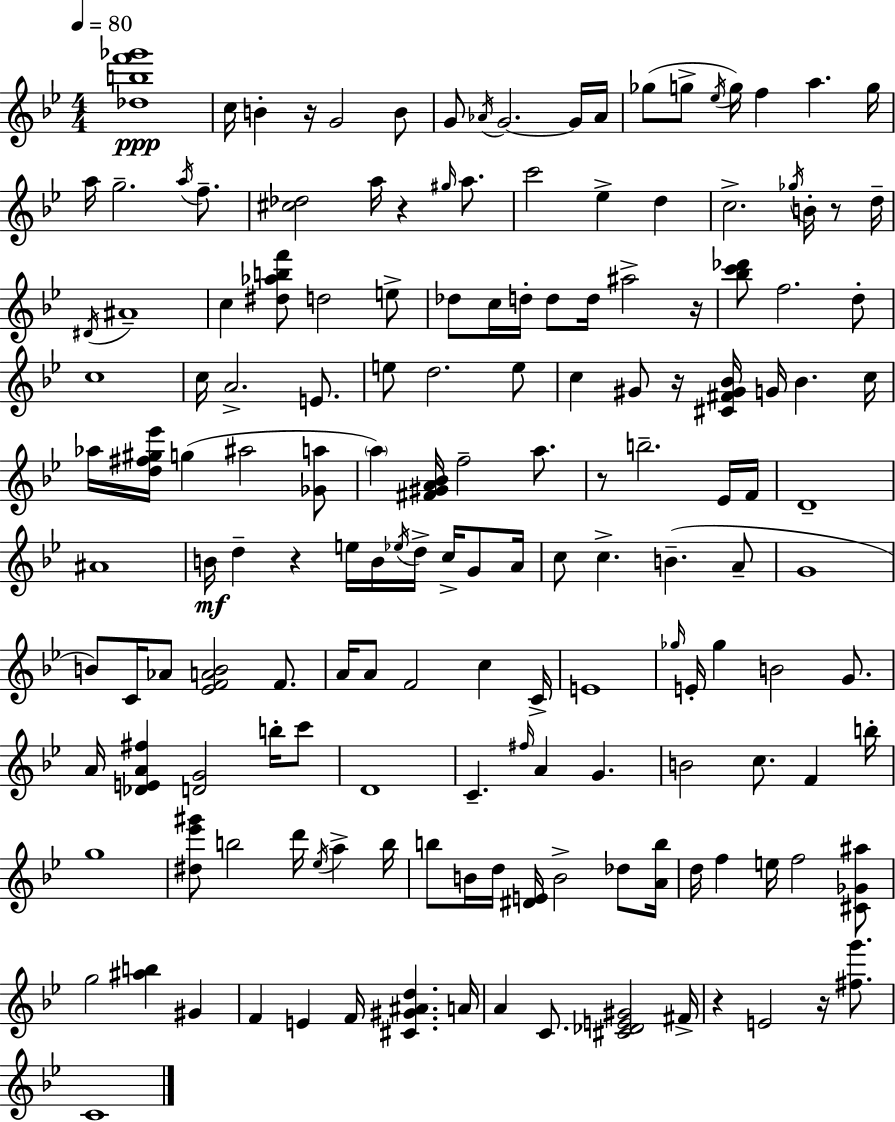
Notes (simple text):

[Db5,B5,F6,Gb6]/w C5/s B4/q R/s G4/h B4/e G4/e {Ab4/s} G4/h. G4/s Ab4/s Gb5/e G5/e {Eb5/s} G5/s F5/q A5/q. G5/s A5/s G5/h. {A5/s} F5/e. [C#5,Db5]/h A5/s R/q {G#5/s} A5/e. C6/h Eb5/q D5/q C5/h. {Gb5/s} B4/s R/e D5/s {D#4/s} A#4/w C5/q [D#5,Ab5,B5,F6]/e D5/h E5/e Db5/e C5/s D5/s D5/e D5/s A#5/h R/s [Bb5,C6,Db6]/e F5/h. D5/e C5/w C5/s A4/h. E4/e. E5/e D5/h. E5/e C5/q G#4/e R/s [C#4,F#4,G#4,Bb4]/s G4/s Bb4/q. C5/s Ab5/s [D5,F#5,G#5,Eb6]/s G5/q A#5/h [Gb4,A5]/e A5/q [F#4,G#4,A4,Bb4]/s F5/h A5/e. R/e B5/h. Eb4/s F4/s D4/w A#4/w B4/s D5/q R/q E5/s B4/s {Eb5/s} D5/s C5/s G4/e A4/s C5/e C5/q. B4/q. A4/e G4/w B4/e C4/s Ab4/e [Eb4,F4,A4,B4]/h F4/e. A4/s A4/e F4/h C5/q C4/s E4/w {Gb5/s} E4/s Gb5/q B4/h G4/e. A4/s [Db4,E4,A4,F#5]/q [D4,G4]/h B5/s C6/e D4/w C4/q. {F#5/s} A4/q G4/q. B4/h C5/e. F4/q B5/s G5/w [D#5,Eb6,G#6]/e B5/h D6/s {Eb5/s} A5/q B5/s B5/e B4/s D5/s [D#4,E4]/s B4/h Db5/e [A4,B5]/s D5/s F5/q E5/s F5/h [C#4,Gb4,A#5]/e G5/h [A#5,B5]/q G#4/q F4/q E4/q F4/s [C#4,G#4,A#4,D5]/q. A4/s A4/q C4/e. [C#4,Db4,E4,G#4]/h F#4/s R/q E4/h R/s [F#5,G6]/e. C4/w